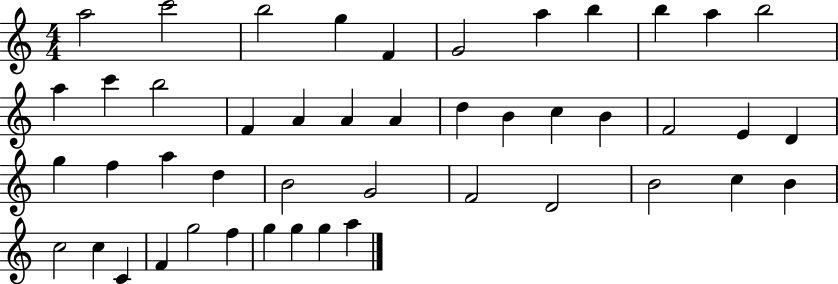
X:1
T:
M:4/4
L:1/8
K:C
a4 c'4 | b4 g2 F2 | G4 a2 b2 | b2 a2 b4 |
a2 c'2 b4 | F2 A2 A2 A2 | d2 B2 c2 B2 | F4 E2 D2 |
g2 f2 a2 d2 | B4 G4 | F4 D4 | B4 c2 B2 |
c4 c2 C2 | F2 g4 f2 | g2 g2 g2 a2 |]